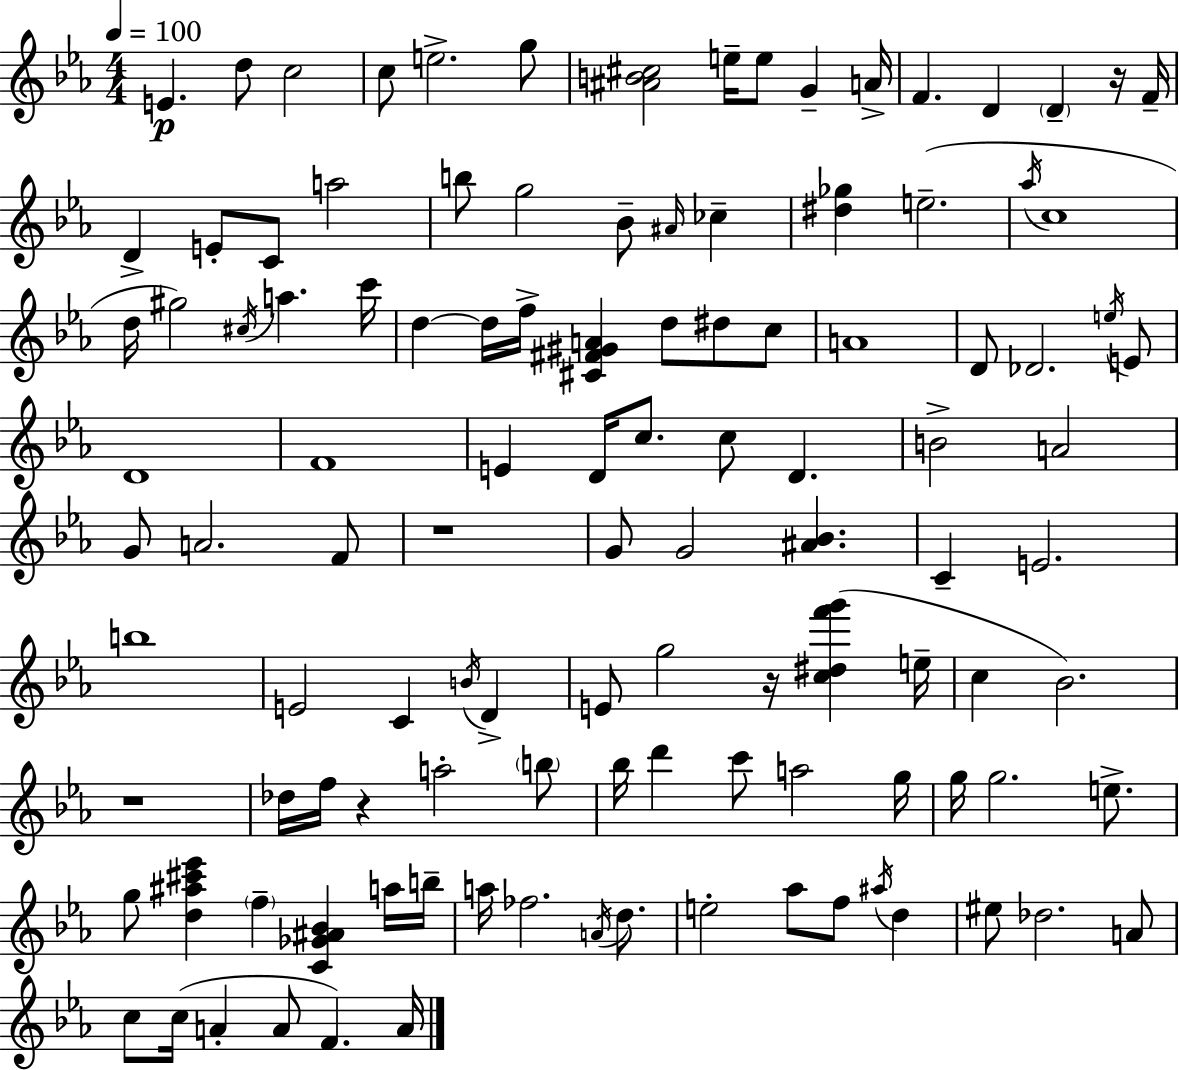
X:1
T:
M:4/4
L:1/8
Q:1/4=100
K:Cm
!p!=E3 d c4 | c !accent!=e6 g | [^A=B^c]4 !tenuto!=e/2 =e !tenuto!G2 !accent!=A/2 | F3 D2 !tenuto!D2 z/2 !tenuto!F/2 |
!accent!D2 .=E C =a4 | =b g4 !tenuto!_B {^A/2} !tenuto!_c2 | [^d_g]2 (!tenuto!=e6 | {/a/2} c8 |
d/2 ^g4) {/^c/2} =a3 =c'/2 | d2- d/2 !accent!f/2 [^C^F^G=A]2 d ^d =c | =A8 | D _D6 {/=e/2} =E |
D8 | F8 | =E2 D/2 c3/2 c D3 | !accent!=B4 =A4 |
G =A6 F | z8 | G G4 [^AB]3 | !tenuto!C2 =E6 |
=b8 | =E4 C2 {/=B/2} !accent!D2 | =E g4 z/2 ([c^df'g']2 !tenuto!=e/2 | c2 B6) |
z8 | _d/2 f/2 z2 .=a4 =b | b/2 d'2 c' =a4 g/2 | g/2 g6 !accent!=e3/2 |
g [d^a^c'e']2 !tenuto!f2 [=C_G^AB]2 =a/2 !tenuto!=b/2 | =a/2 _f6 {/=A/2} d3/2 | .=e4 a f {/^a/2} d2 | ^e _d6 =A |
c (c/2 .=A2 =A F3) =A/2 |]